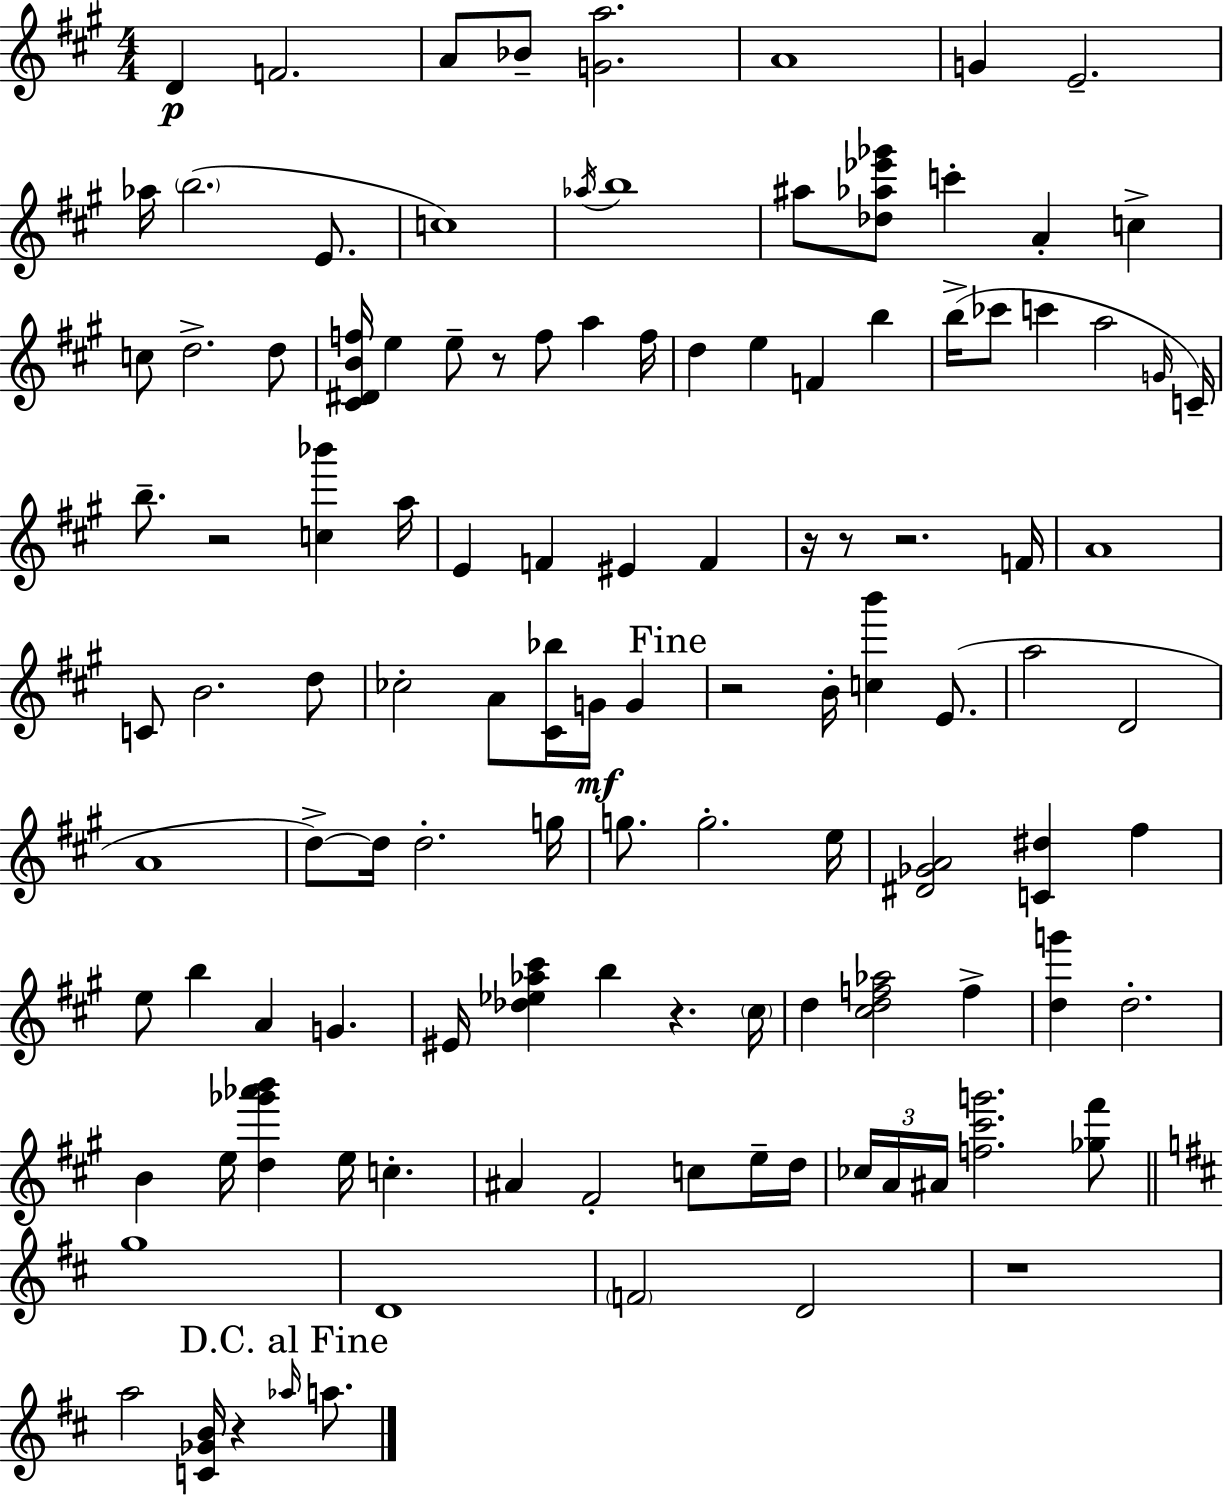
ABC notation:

X:1
T:
M:4/4
L:1/8
K:A
!p!D2 =F6 | A !tenuto!_B [=Ga]6 | A8 | =G2 !tenuto!E6 |
_a/2 (b6 E3/2 | =c8) | {/_a/2} b8 | ^a [_d_a_e'_g'] .=c'2 .=A2 !accent!=c2 |
=c !accent!d6 d | [C^DB=f]/2 e2 !tenuto!e z =f a2 =f/2 | d2 e2 =F2 b2 | (!accent!b/2 _c' =c'2 a4 {=G/2} !tenuto!=C/2) |
!tenuto!b3/2 z4 [=c_b']2 a/2 | E2 =F2 ^E2 =F2 | z/2 z z6 =F/2 | A8 |
=C B6 d | ._c4 A [^C_b]/2 !mf!=G/2 =G2 "^Fine"| z4 .B/2 [=cb']2 (E3/2 | a4 D4 |
A8 | !accent!d-) d/2 .d6 =g/2 | =g3/2 .=g6 e/2 | [^D_GA]4 [=C^d]2 f2 |
e b2 A2 =G3 | ^E/2 [_d_e_ac']2 b2 z3 c/2 | d2 [cd=f_a]4 !accent!=f2 | [d=g']2 .d6 |
B2 e/2 [d_g'_a'b']2 e/2 .=c3 | ^A2 .F4 =c !tenuto!e/2 d/2 | (3_c/2 A/2 ^A/2 [=f^c'=g']6 [_g^f'] ||
K:Bm
g8 | D8 | =F4 D4 | z8 |
a4 [=C_GB]/2 z2 {_a/2} =a3/2 "^D.C. al Fine"|]